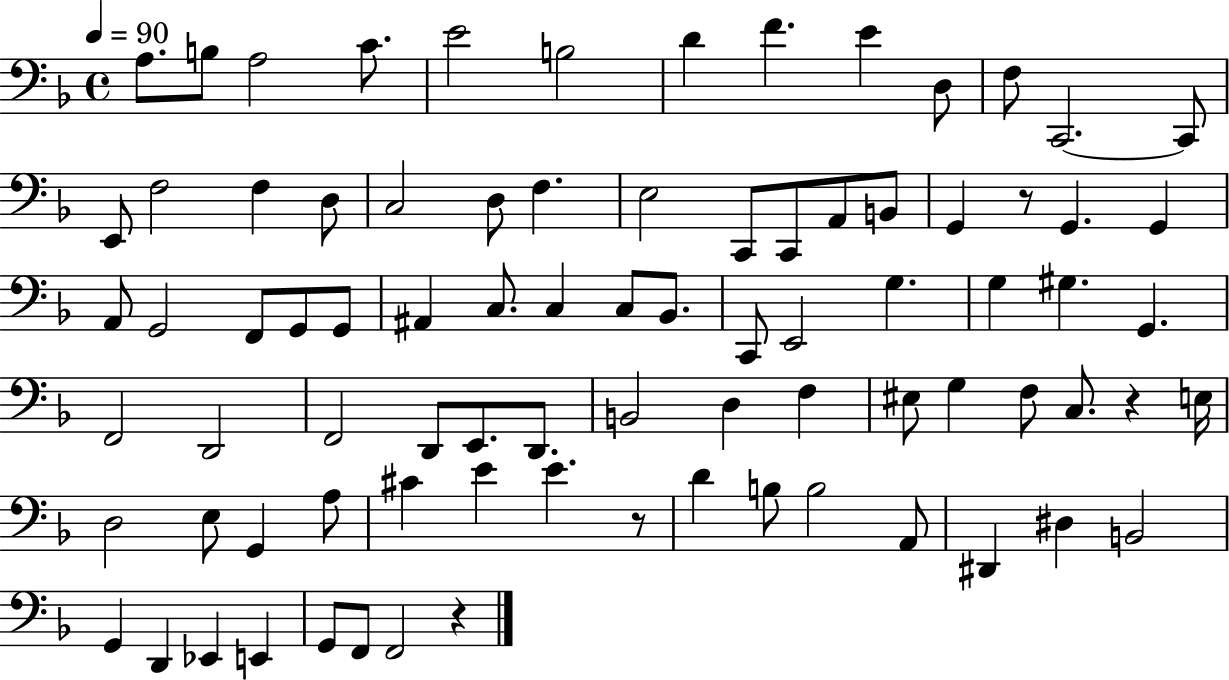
A3/e. B3/e A3/h C4/e. E4/h B3/h D4/q F4/q. E4/q D3/e F3/e C2/h. C2/e E2/e F3/h F3/q D3/e C3/h D3/e F3/q. E3/h C2/e C2/e A2/e B2/e G2/q R/e G2/q. G2/q A2/e G2/h F2/e G2/e G2/e A#2/q C3/e. C3/q C3/e Bb2/e. C2/e E2/h G3/q. G3/q G#3/q. G2/q. F2/h D2/h F2/h D2/e E2/e. D2/e. B2/h D3/q F3/q E#3/e G3/q F3/e C3/e. R/q E3/s D3/h E3/e G2/q A3/e C#4/q E4/q E4/q. R/e D4/q B3/e B3/h A2/e D#2/q D#3/q B2/h G2/q D2/q Eb2/q E2/q G2/e F2/e F2/h R/q